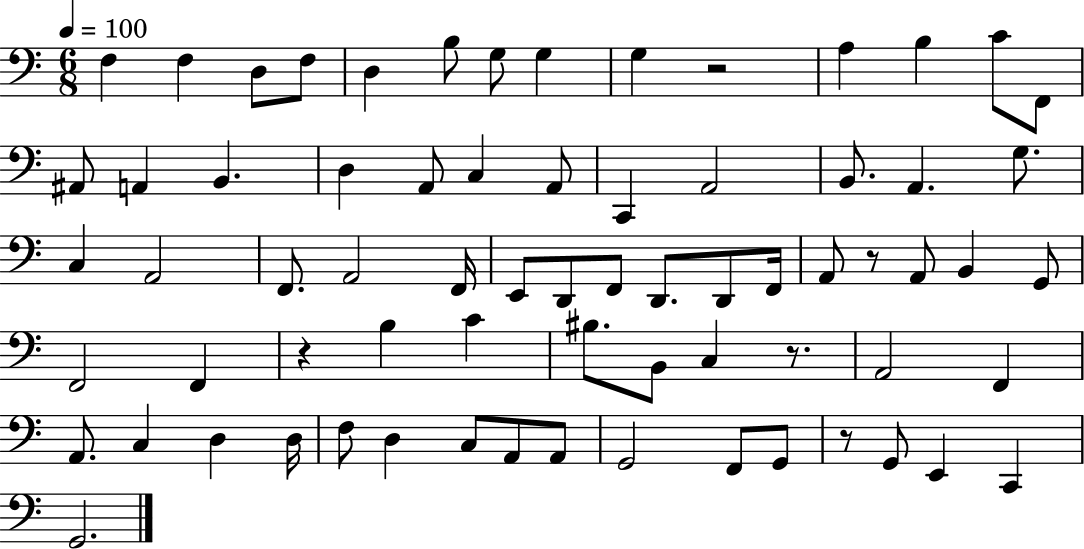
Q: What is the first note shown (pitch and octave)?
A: F3